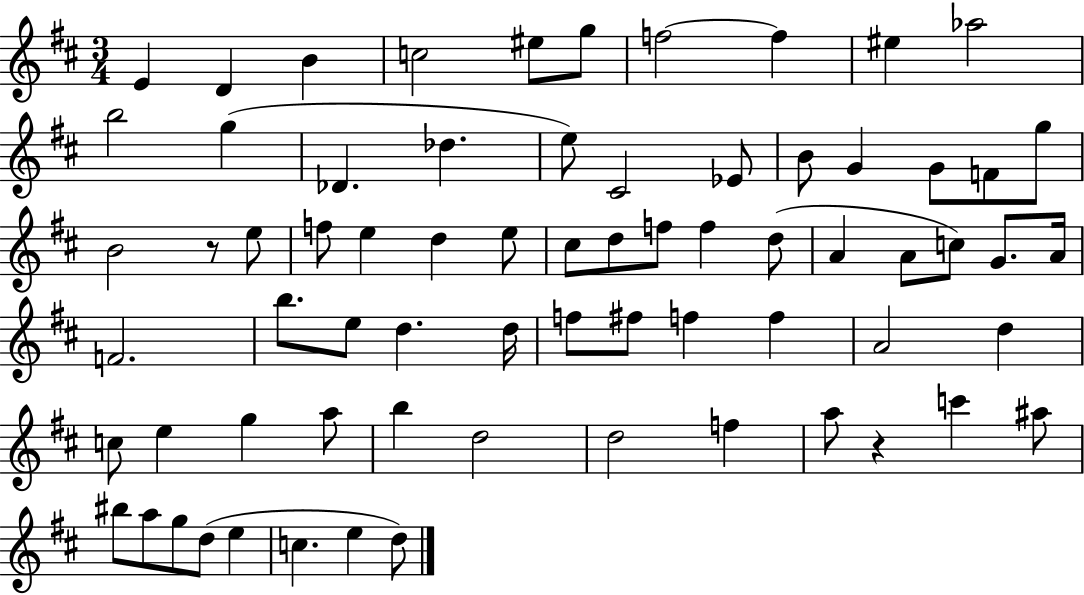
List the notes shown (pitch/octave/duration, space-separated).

E4/q D4/q B4/q C5/h E#5/e G5/e F5/h F5/q E#5/q Ab5/h B5/h G5/q Db4/q. Db5/q. E5/e C#4/h Eb4/e B4/e G4/q G4/e F4/e G5/e B4/h R/e E5/e F5/e E5/q D5/q E5/e C#5/e D5/e F5/e F5/q D5/e A4/q A4/e C5/e G4/e. A4/s F4/h. B5/e. E5/e D5/q. D5/s F5/e F#5/e F5/q F5/q A4/h D5/q C5/e E5/q G5/q A5/e B5/q D5/h D5/h F5/q A5/e R/q C6/q A#5/e B#5/e A5/e G5/e D5/e E5/q C5/q. E5/q D5/e